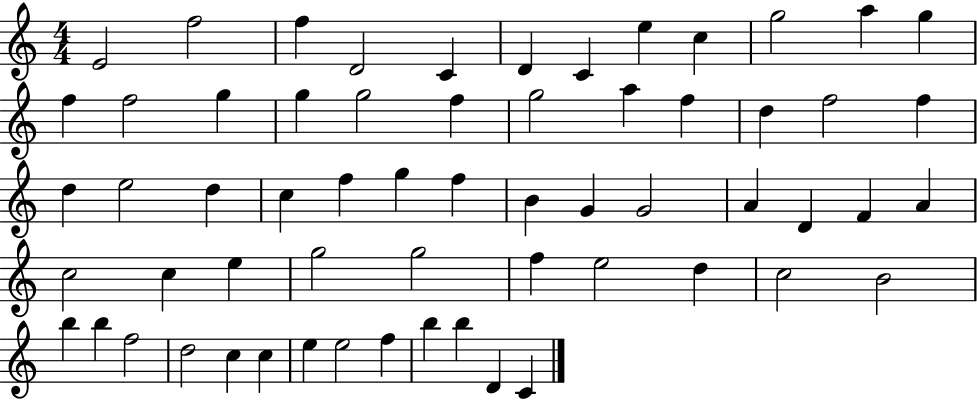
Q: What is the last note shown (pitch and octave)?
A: C4